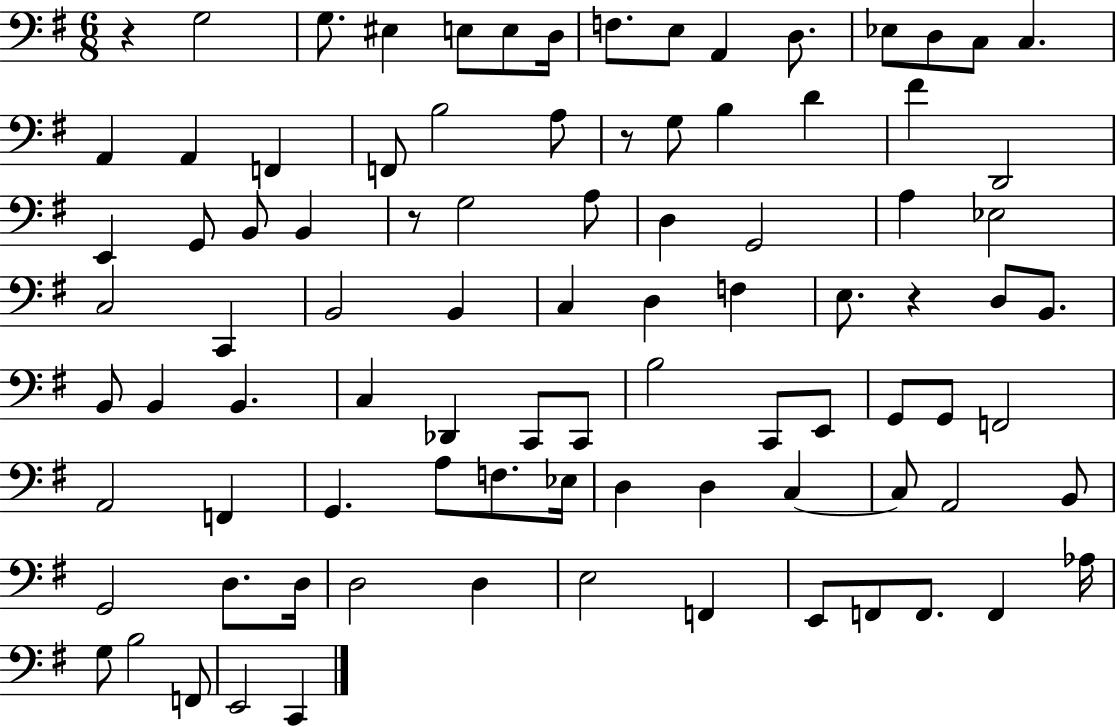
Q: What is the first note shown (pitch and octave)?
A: G3